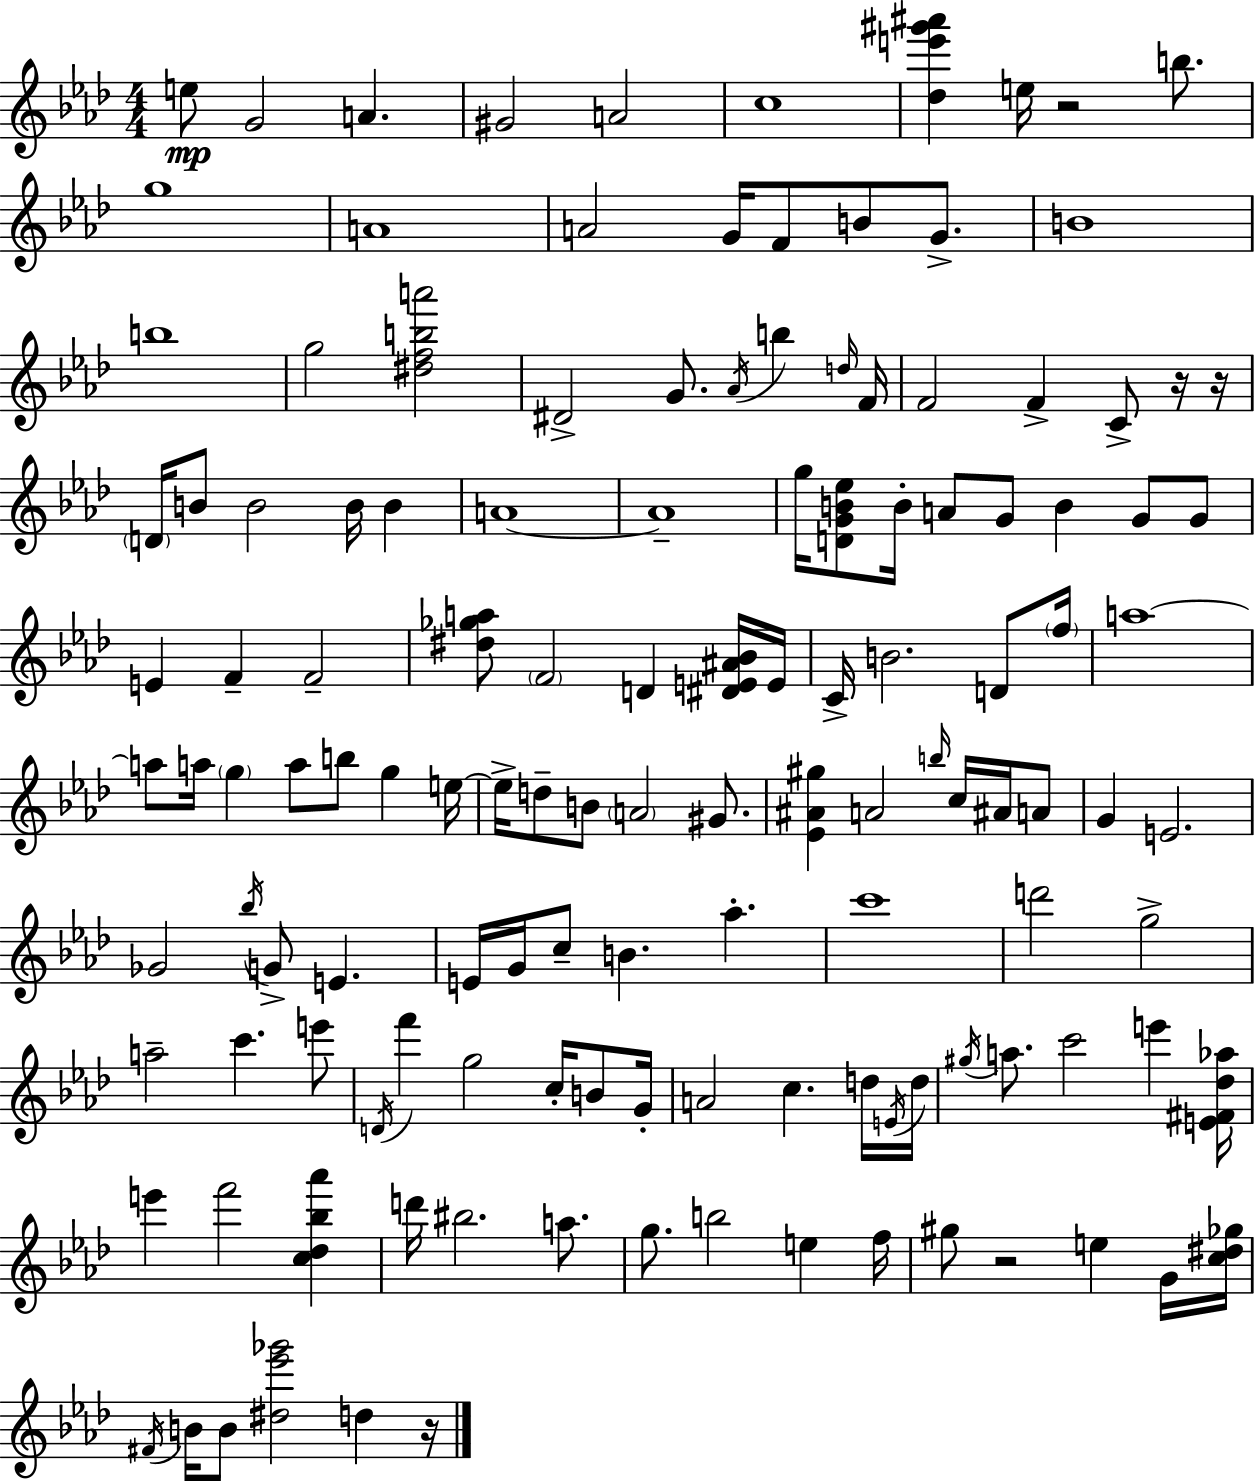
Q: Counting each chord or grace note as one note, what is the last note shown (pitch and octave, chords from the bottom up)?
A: D5